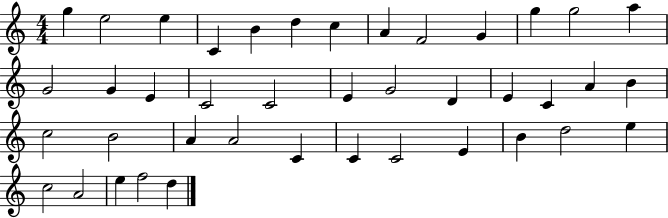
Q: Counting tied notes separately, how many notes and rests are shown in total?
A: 41